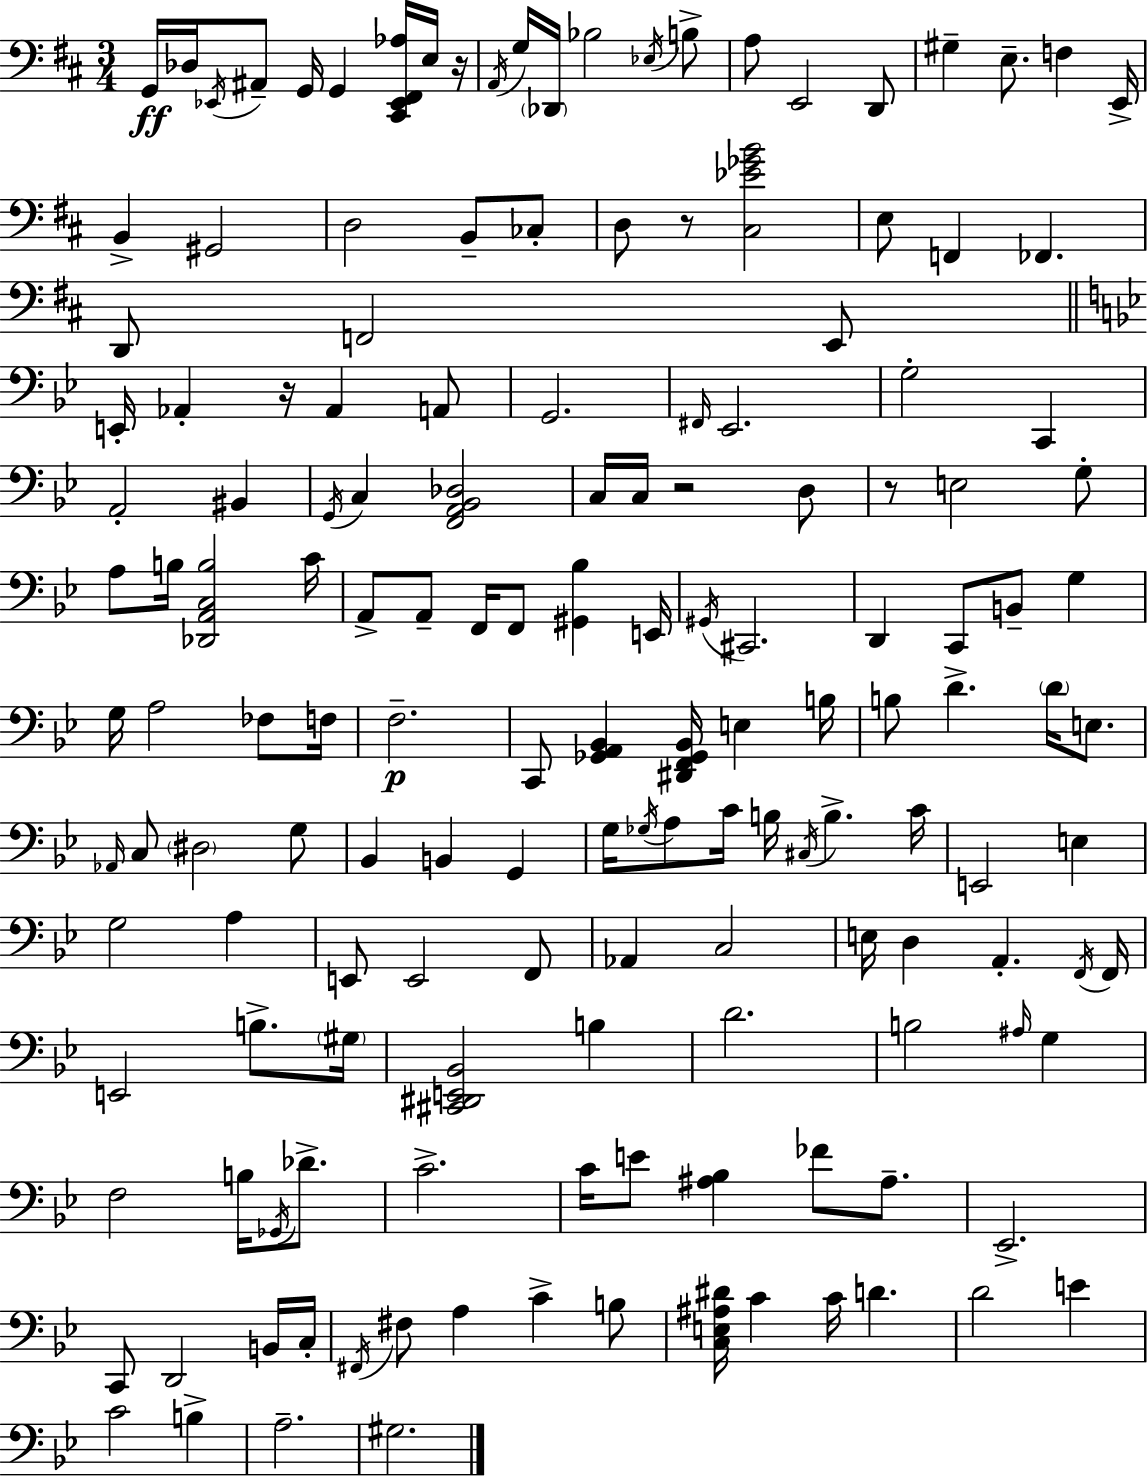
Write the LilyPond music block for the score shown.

{
  \clef bass
  \numericTimeSignature
  \time 3/4
  \key d \major
  g,16\ff des16 \acciaccatura { ees,16 } ais,8-- g,16 g,4 <cis, ees, fis, aes>16 e16 r16 | \acciaccatura { a,16 } g16 \parenthesize des,16 bes2 \acciaccatura { ees16 } b8-> | a8 e,2 d,8 | gis4-- e8.-- f4 e,16-> | \break b,4-> gis,2 | d2 b,8-- ces8-. | d8 r8 <cis ees' ges' b'>2 | e8 f,4 fes,4. | \break d,8 f,2 e,8 | \bar "||" \break \key g \minor e,16-. aes,4-. r16 aes,4 a,8 | g,2. | \grace { fis,16 } ees,2. | g2-. c,4 | \break a,2-. bis,4 | \acciaccatura { g,16 } c4 <f, a, bes, des>2 | c16 c16 r2 d8 | r8 e2 g8-. | \break a8 b16 <des, a, c b>2 c'16 | a,8-> a,8-- f,16 f,8 <gis, bes>4 e,16 | \acciaccatura { gis,16 } cis,2. | d,4 c,8 b,8-- g4 | \break g16 a2 fes8 f16 | f2.--\p | c,8 <ges, a, bes,>4 <dis, f, ges, bes,>16 e4 b16 | b8 d'4.-> \parenthesize d'16 e8. | \break \grace { aes,16 } c8 \parenthesize dis2 g8 | bes,4 b,4 g,4 | g16 \acciaccatura { ges16 } a8 c'16 b16 \acciaccatura { cis16 } b4.-> c'16 | e,2 e4 | \break g2 a4 | e,8 e,2 f,8 | aes,4 c2 | e16 d4 a,4.-. \acciaccatura { f,16 } f,16 | \break e,2 b8.-> \parenthesize gis16 | <cis, dis, e, bes,>2 b4 | d'2. | b2 \grace { ais16 } g4 | \break f2 b16 \acciaccatura { ges,16 } des'8.-> | c'2.-> | c'16 e'8 <ais bes>4 fes'8 ais8.-- | ees,2.-> | \break c,8 d,2 b,16 c16-. | \acciaccatura { fis,16 } fis8 a4 c'4-> b8 | <c e ais dis'>16 c'4 c'16 d'4. | d'2 e'4 | \break c'2 b4-> | a2.-- | gis2. | \bar "|."
}